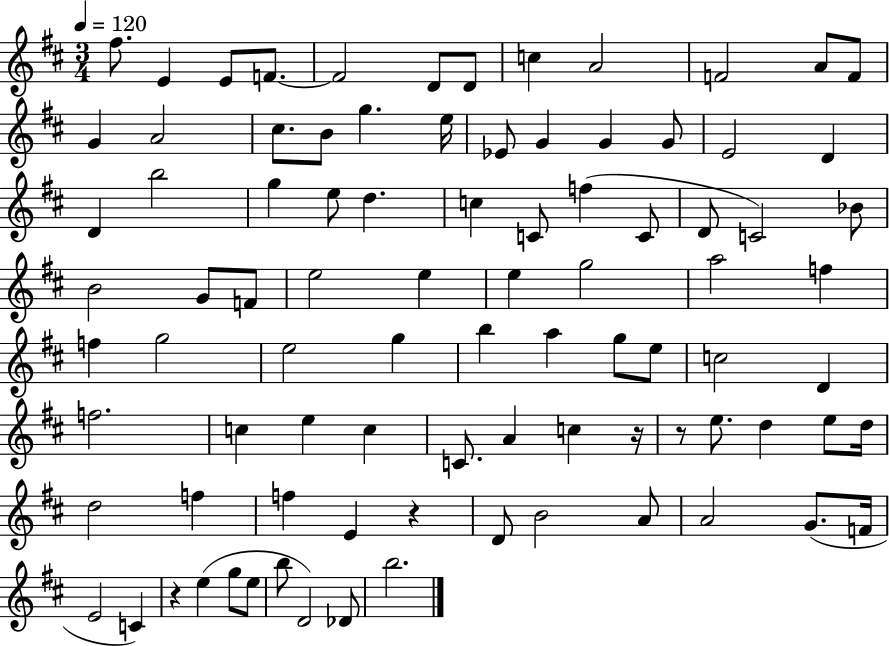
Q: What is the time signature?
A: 3/4